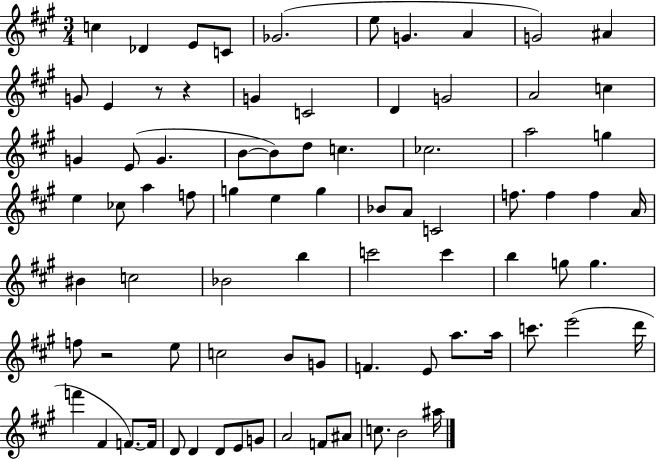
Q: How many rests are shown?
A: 3